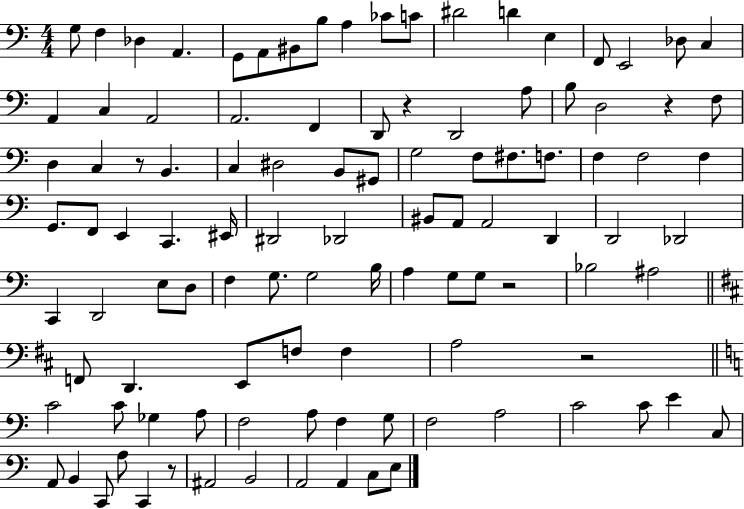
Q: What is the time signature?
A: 4/4